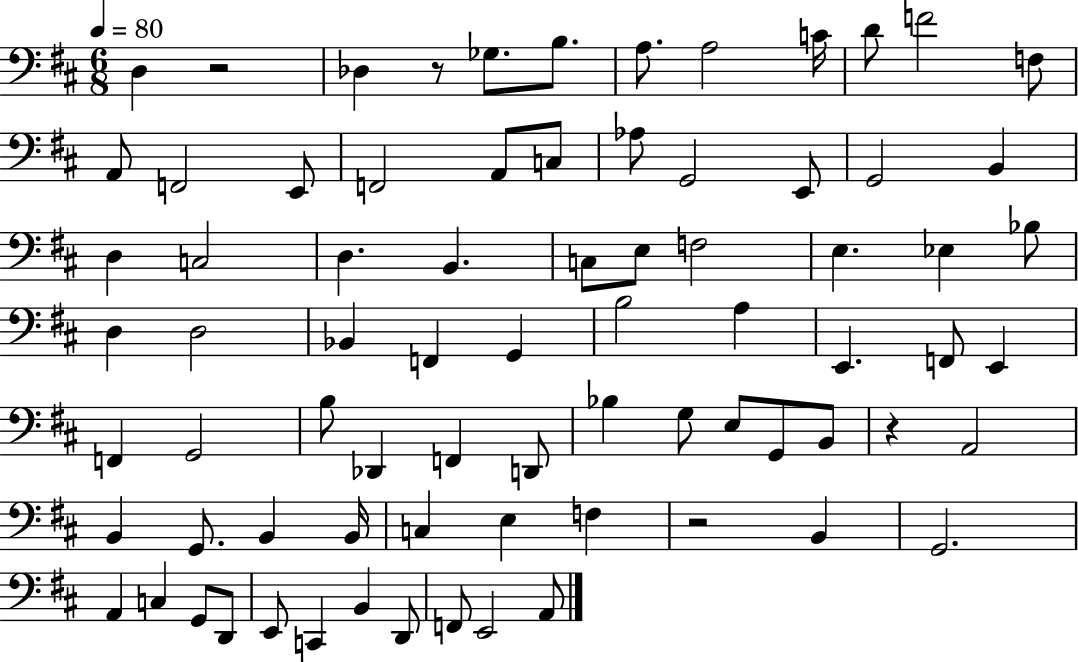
X:1
T:
M:6/8
L:1/8
Q:1/4=80
K:D clef=bass
D,2 z4 | _D,2 z _G,3/2 B,3/2 | A,3/2 A,4 =C/2 | D =F4 =F, |
A,, =F,,4 E,, | =F,,4 A,, =C, | _A, G,,4 E,, | G,,4 B,,2 |
D,2 =C,4 | D,3 B,,3 | =C, E, =F,4 | E,3 _E,2 _B, |
D,2 D,4 | _B,,2 =F,,2 G,,2 | B,4 A,2 | E,,3 =F,, E,,2 |
=F,,2 G,,4 | B, _D,,2 =F,,2 =D,, | _B,2 G, E, G,, =B,, | z2 A,,4 |
B,,2 G,,3/2 B,,2 B,,/2 | =C,2 E,2 =F,2 | z4 B,,2 | G,,6 |
A,,2 =C,2 G,, D,, | E,, =C,,2 B,,2 D,, | =F,, E,,4 A,, |]